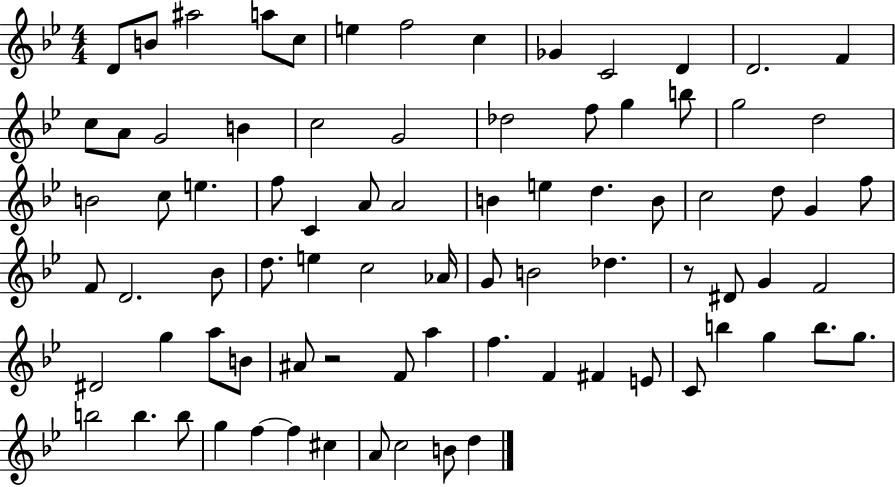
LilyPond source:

{
  \clef treble
  \numericTimeSignature
  \time 4/4
  \key bes \major
  d'8 b'8 ais''2 a''8 c''8 | e''4 f''2 c''4 | ges'4 c'2 d'4 | d'2. f'4 | \break c''8 a'8 g'2 b'4 | c''2 g'2 | des''2 f''8 g''4 b''8 | g''2 d''2 | \break b'2 c''8 e''4. | f''8 c'4 a'8 a'2 | b'4 e''4 d''4. b'8 | c''2 d''8 g'4 f''8 | \break f'8 d'2. bes'8 | d''8. e''4 c''2 aes'16 | g'8 b'2 des''4. | r8 dis'8 g'4 f'2 | \break dis'2 g''4 a''8 b'8 | ais'8 r2 f'8 a''4 | f''4. f'4 fis'4 e'8 | c'8 b''4 g''4 b''8. g''8. | \break b''2 b''4. b''8 | g''4 f''4~ f''4 cis''4 | a'8 c''2 b'8 d''4 | \bar "|."
}